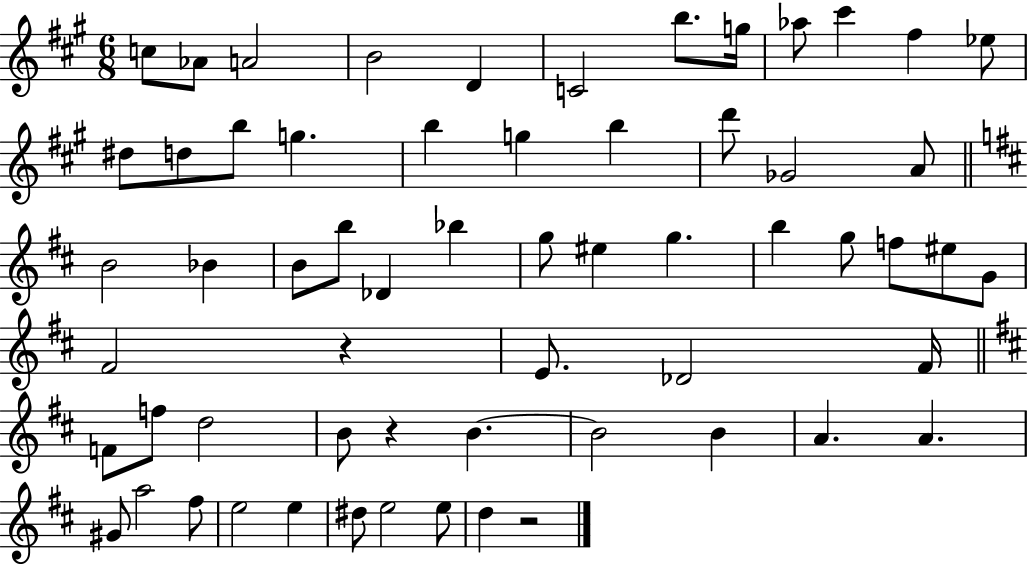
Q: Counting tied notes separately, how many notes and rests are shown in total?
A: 61